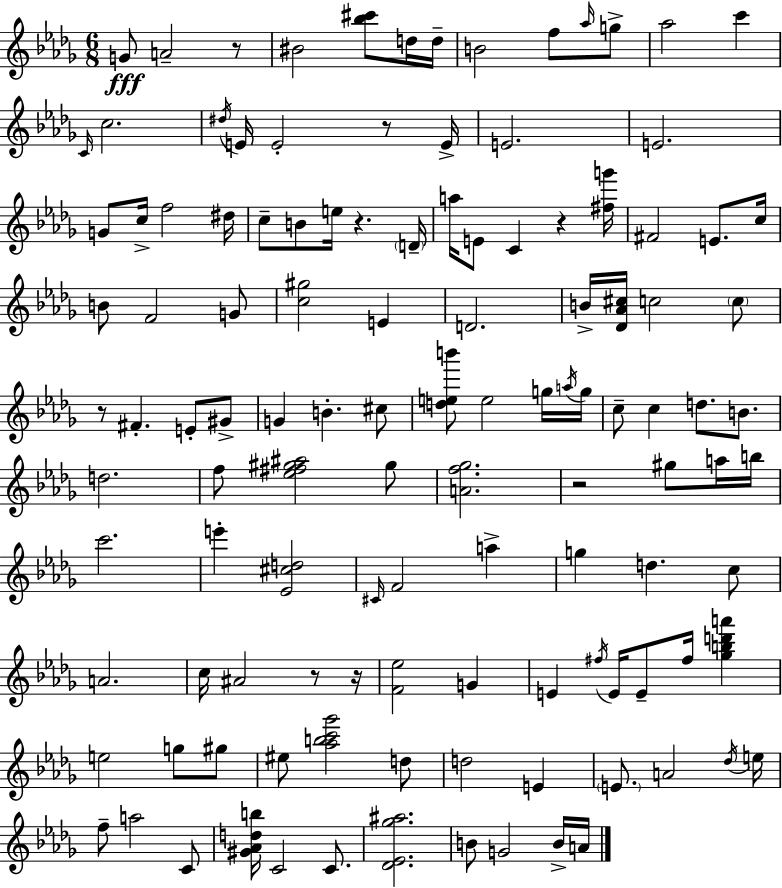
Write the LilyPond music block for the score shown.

{
  \clef treble
  \numericTimeSignature
  \time 6/8
  \key bes \minor
  g'8\fff a'2-- r8 | bis'2 <bes'' cis'''>8 d''16 d''16-- | b'2 f''8 \grace { aes''16 } g''8-> | aes''2 c'''4 | \break \grace { c'16 } c''2. | \acciaccatura { dis''16 } e'16 e'2-. r8 e'16-> | e'2. | e'2. | \break g'8 c''16-> f''2 dis''16 | c''8-- b'8 e''16 r4. \parenthesize d'16-- | a''16 e'8 c'4 r4 <fis'' g'''>16 | fis'2 e'8. c''16 | \break b'8 f'2 g'8 | <c'' gis''>2 e'4 | d'2. | b'16-> <des' aes' cis''>16 c''2 \parenthesize c''8 | \break r8 fis'4.-. e'8-. gis'8-> | g'4 b'4.-. cis''8 | <d'' e'' b'''>8 e''2 g''16 \acciaccatura { a''16 } g''16 | c''8-- c''4 d''8. b'8. | \break d''2. | f''8 <ees'' fis'' gis'' ais''>2 gis''8 | <a' f'' ges''>2. | r2 gis''8 a''16 b''16 | \break c'''2. | e'''4-. <ees' cis'' d''>2 | \grace { cis'16 } f'2 a''4-> | g''4 d''4. c''8 | \break a'2. | c''16 ais'2 r8 r16 | <f' ees''>2 g'4 | e'4 \acciaccatura { fis''16 } e'16 e'8-- fis''16 <ges'' b'' d''' a'''>4 | \break e''2 g''8 gis''8 | eis''8 <aes'' b'' c''' ges'''>2 d''8 | d''2 e'4 | \parenthesize e'8. a'2 \acciaccatura { des''16 } e''16 | \break f''8-- a''2 c'8 | <gis' aes' d'' b''>16 c'2 c'8. | <des' ees' ges'' ais''>2. | b'8 g'2 b'16-> a'16 | \break \bar "|."
}